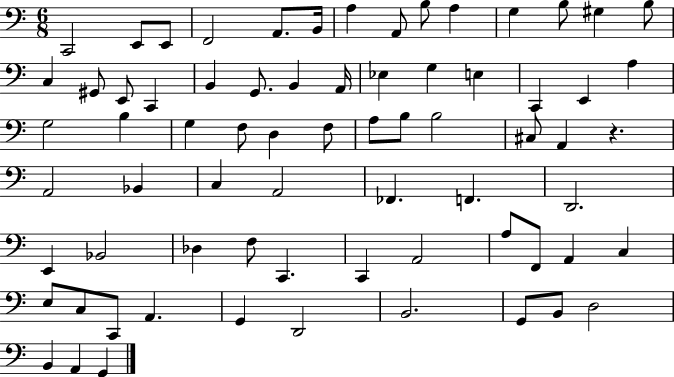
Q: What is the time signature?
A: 6/8